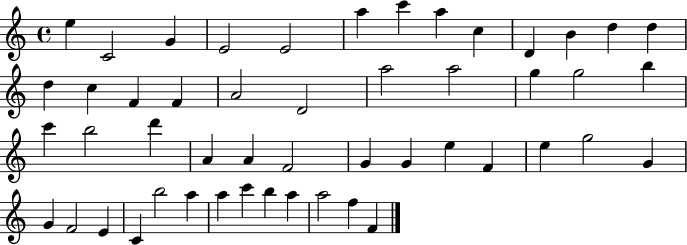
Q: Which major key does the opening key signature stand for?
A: C major